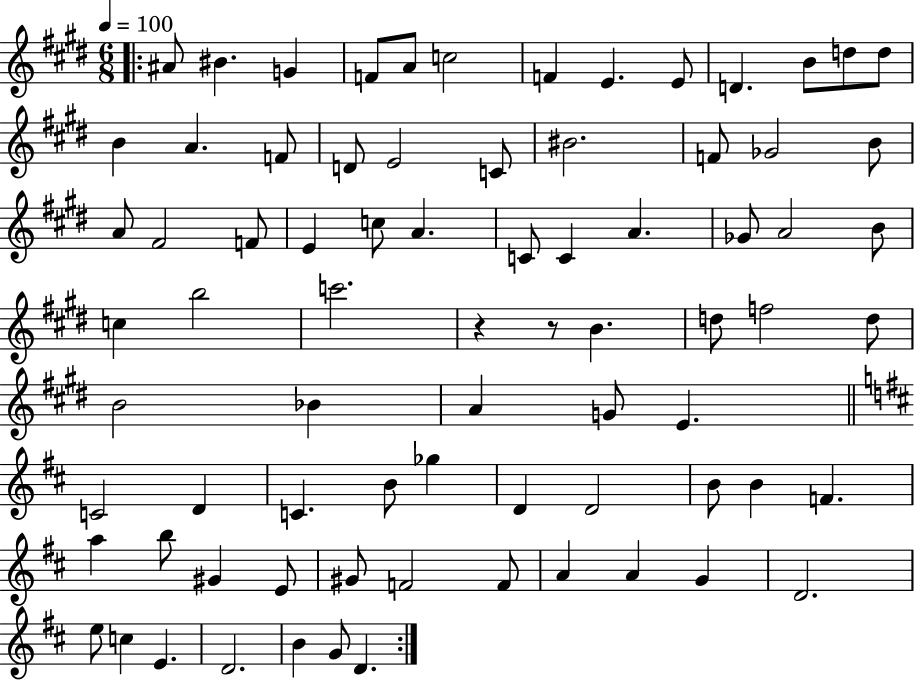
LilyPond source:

{
  \clef treble
  \numericTimeSignature
  \time 6/8
  \key e \major
  \tempo 4 = 100
  \repeat volta 2 { \bar ".|:" ais'8 bis'4. g'4 | f'8 a'8 c''2 | f'4 e'4. e'8 | d'4. b'8 d''8 d''8 | \break b'4 a'4. f'8 | d'8 e'2 c'8 | bis'2. | f'8 ges'2 b'8 | \break a'8 fis'2 f'8 | e'4 c''8 a'4. | c'8 c'4 a'4. | ges'8 a'2 b'8 | \break c''4 b''2 | c'''2. | r4 r8 b'4. | d''8 f''2 d''8 | \break b'2 bes'4 | a'4 g'8 e'4. | \bar "||" \break \key d \major c'2 d'4 | c'4. b'8 ges''4 | d'4 d'2 | b'8 b'4 f'4. | \break a''4 b''8 gis'4 e'8 | gis'8 f'2 f'8 | a'4 a'4 g'4 | d'2. | \break e''8 c''4 e'4. | d'2. | b'4 g'8 d'4. | }
}